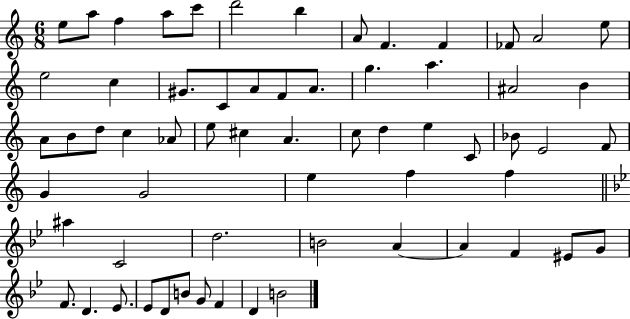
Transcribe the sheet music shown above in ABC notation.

X:1
T:
M:6/8
L:1/8
K:C
e a f2 a c' | d'4 b2 | A F3 F2 | _F A4 e |
e4 c2 | ^G3/2 C A F A3/2 | g3 a3 | ^A4 B2 |
A B d c2 _A | e ^c2 A3 | c d2 e2 C | _B E4 F |
G2 G4 | e2 f2 f2 ||
K:Bb
^a2 C4 | d6 | =B4 A2- | A2 F2 ^E G |
F3/2 D3 E3/2 | E D =B G F2 | D2 =B4 |]